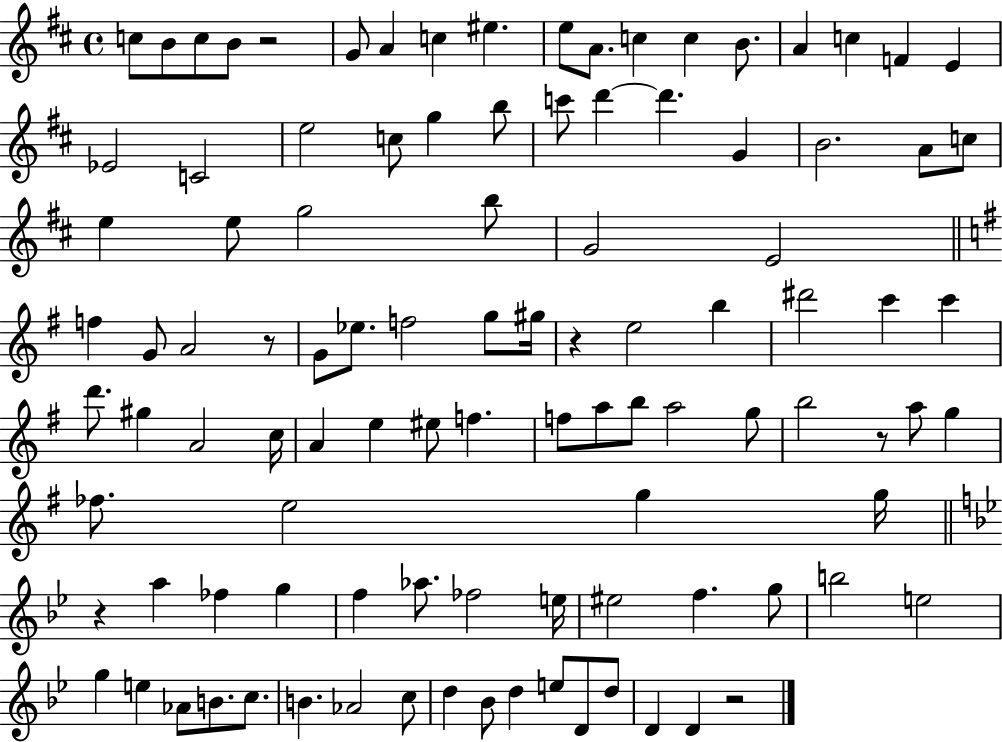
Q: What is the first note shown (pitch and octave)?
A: C5